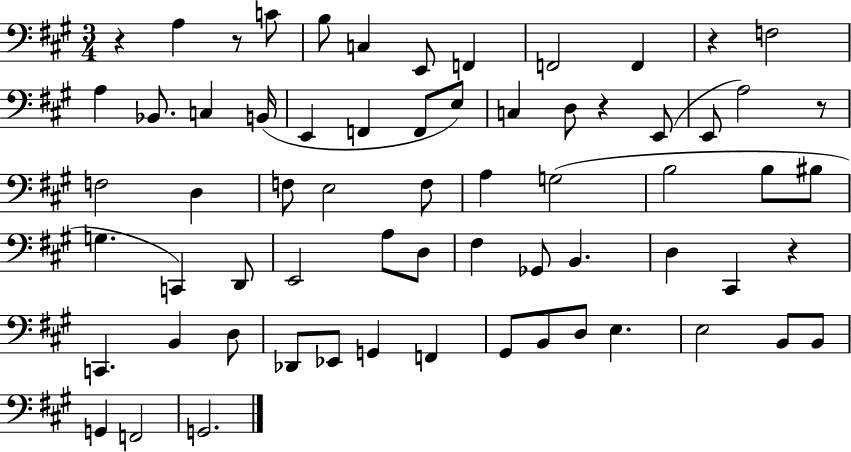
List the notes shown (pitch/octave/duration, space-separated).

R/q A3/q R/e C4/e B3/e C3/q E2/e F2/q F2/h F2/q R/q F3/h A3/q Bb2/e. C3/q B2/s E2/q F2/q F2/e E3/e C3/q D3/e R/q E2/e E2/e A3/h R/e F3/h D3/q F3/e E3/h F3/e A3/q G3/h B3/h B3/e B#3/e G3/q. C2/q D2/e E2/h A3/e D3/e F#3/q Gb2/e B2/q. D3/q C#2/q R/q C2/q. B2/q D3/e Db2/e Eb2/e G2/q F2/q G#2/e B2/e D3/e E3/q. E3/h B2/e B2/e G2/q F2/h G2/h.